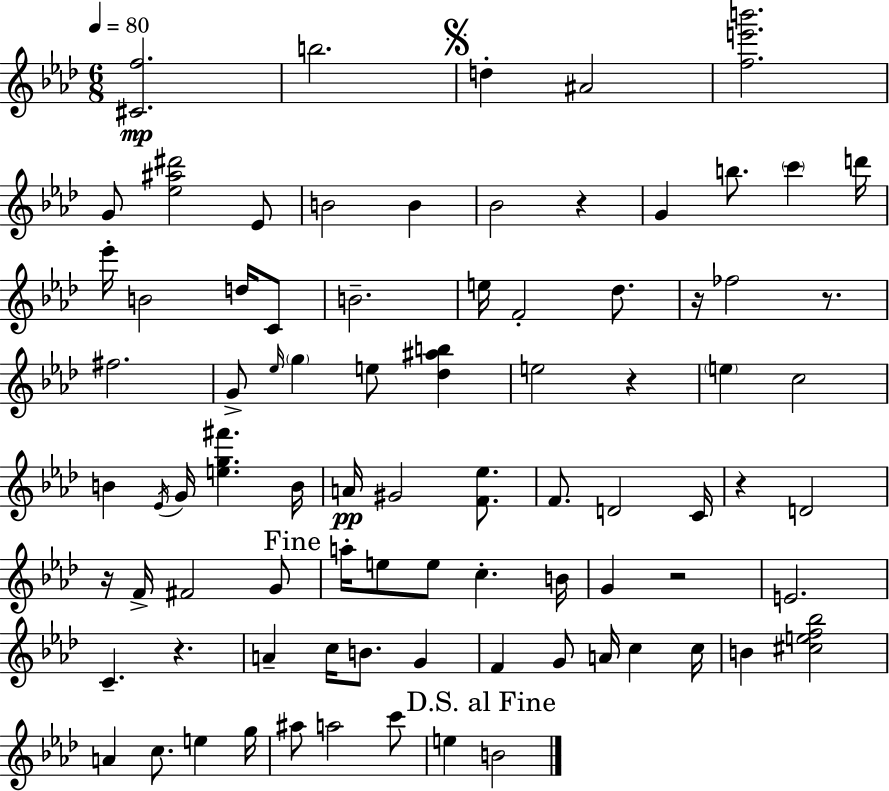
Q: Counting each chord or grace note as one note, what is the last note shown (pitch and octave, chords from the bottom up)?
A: B4